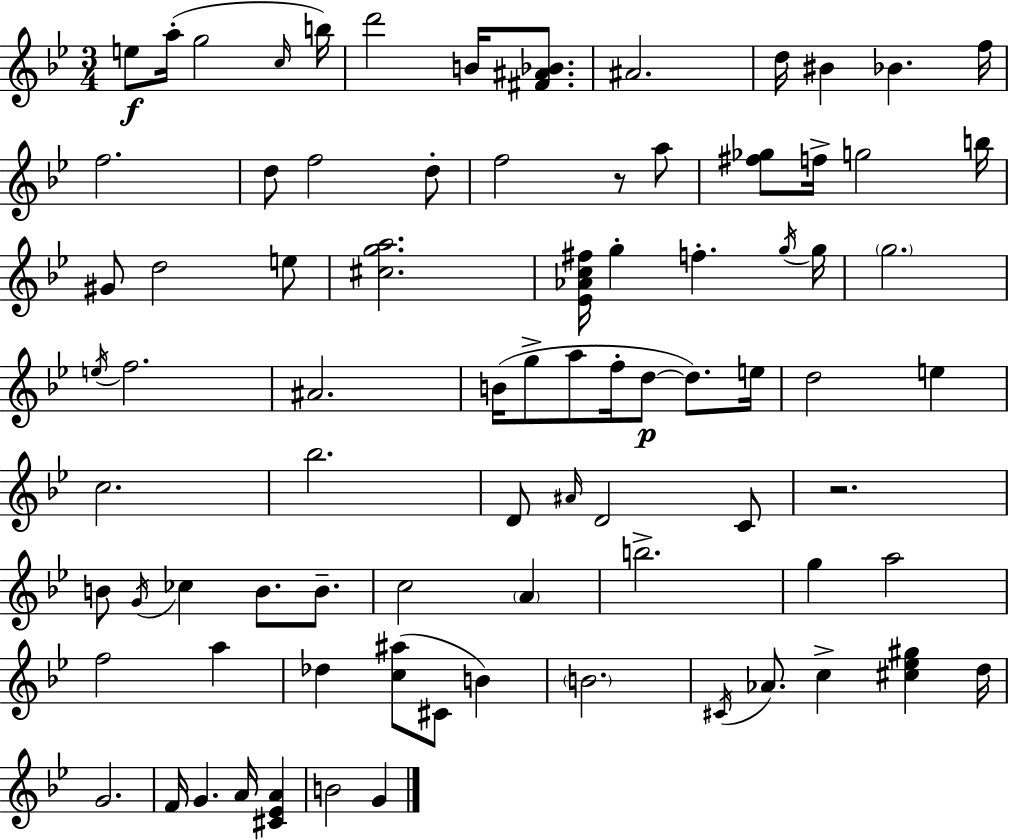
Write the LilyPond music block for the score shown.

{
  \clef treble
  \numericTimeSignature
  \time 3/4
  \key g \minor
  e''8\f a''16-.( g''2 \grace { c''16 }) b''16 | d'''2 b'16 <fis' ais' bes'>8. | ais'2. | d''16 bis'4 bes'4. f''16 | \break f''2. | d''8 f''2 d''8-. | f''2 r8 a''8 | <fis'' ges''>8 f''16-> g''2 b''16 | \break gis'8 d''2 e''8 | <cis'' g'' a''>2. | <ees' aes' c'' fis''>16 g''4-. f''4.-. \acciaccatura { g''16 } g''16 | \parenthesize g''2. | \break \acciaccatura { e''16 } f''2. | ais'2. | b'16( g''8-> a''8 f''16-. d''8~\p d''8.) e''16 | d''2 e''4 | \break c''2. | bes''2. | d'8 \grace { ais'16 } d'2 c'8 | r2. | \break b'8 \acciaccatura { g'16 } ces''4 b'8. b'8.-- | c''2 \parenthesize a'4 | b''2.-> | g''4 a''2 | \break f''2 a''4 | des''4 <c'' ais''>8( cis'8 b'4) | \parenthesize b'2. | \acciaccatura { cis'16 } aes'8. c''4-> <cis'' ees'' gis''>4 d''16 | \break g'2. | f'16 g'4. a'16 <cis' ees' a'>4 | b'2 g'4 | \bar "|."
}